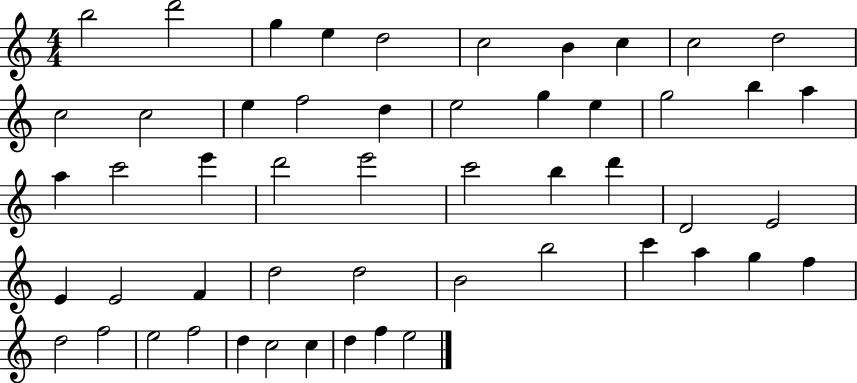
X:1
T:
M:4/4
L:1/8
K:C
b4 d'4 | g2 e2 d4 | c4 B2 c2 | c4 d4 |
c4 c4 | e2 f4 d2 | e4 g2 e2 | g4 b2 a2 |
a2 c'4 e'2 | d'4 e'4 | c'4 b2 d'2 | D4 E4 |
E2 E4 F2 | d4 d4 | B4 b4 | c'2 a2 g2 f2 |
d4 f4 | e4 f4 | d2 c4 c2 | d2 f2 e4 |]